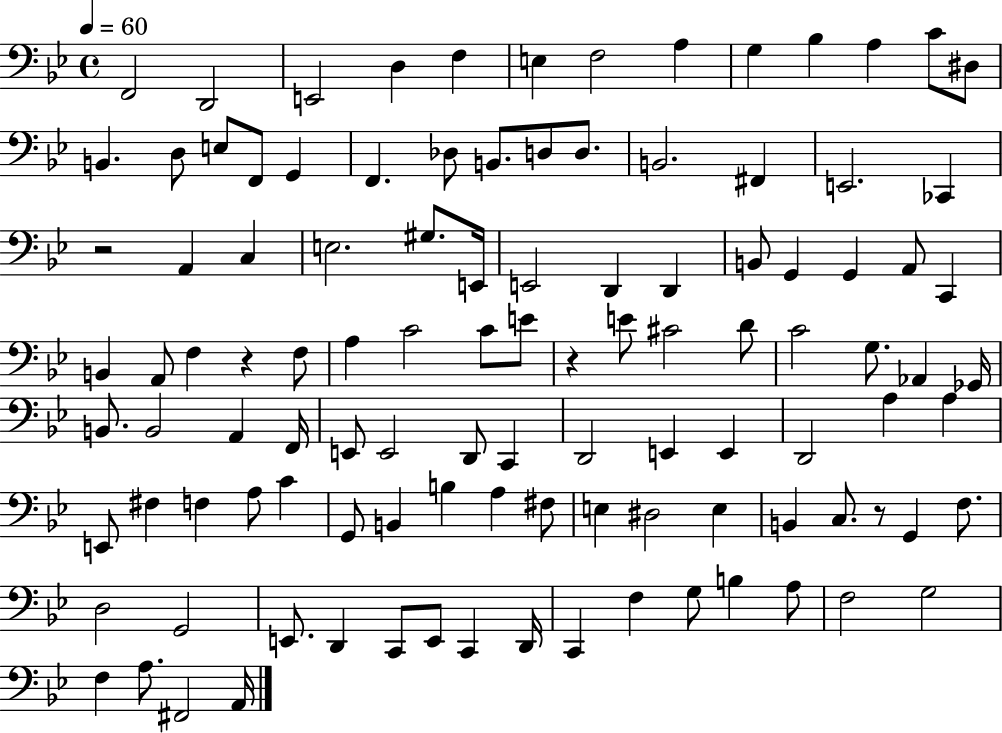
F2/h D2/h E2/h D3/q F3/q E3/q F3/h A3/q G3/q Bb3/q A3/q C4/e D#3/e B2/q. D3/e E3/e F2/e G2/q F2/q. Db3/e B2/e. D3/e D3/e. B2/h. F#2/q E2/h. Cb2/q R/h A2/q C3/q E3/h. G#3/e. E2/s E2/h D2/q D2/q B2/e G2/q G2/q A2/e C2/q B2/q A2/e F3/q R/q F3/e A3/q C4/h C4/e E4/e R/q E4/e C#4/h D4/e C4/h G3/e. Ab2/q Gb2/s B2/e. B2/h A2/q F2/s E2/e E2/h D2/e C2/q D2/h E2/q E2/q D2/h A3/q A3/q E2/e F#3/q F3/q A3/e C4/q G2/e B2/q B3/q A3/q F#3/e E3/q D#3/h E3/q B2/q C3/e. R/e G2/q F3/e. D3/h G2/h E2/e. D2/q C2/e E2/e C2/q D2/s C2/q F3/q G3/e B3/q A3/e F3/h G3/h F3/q A3/e. F#2/h A2/s